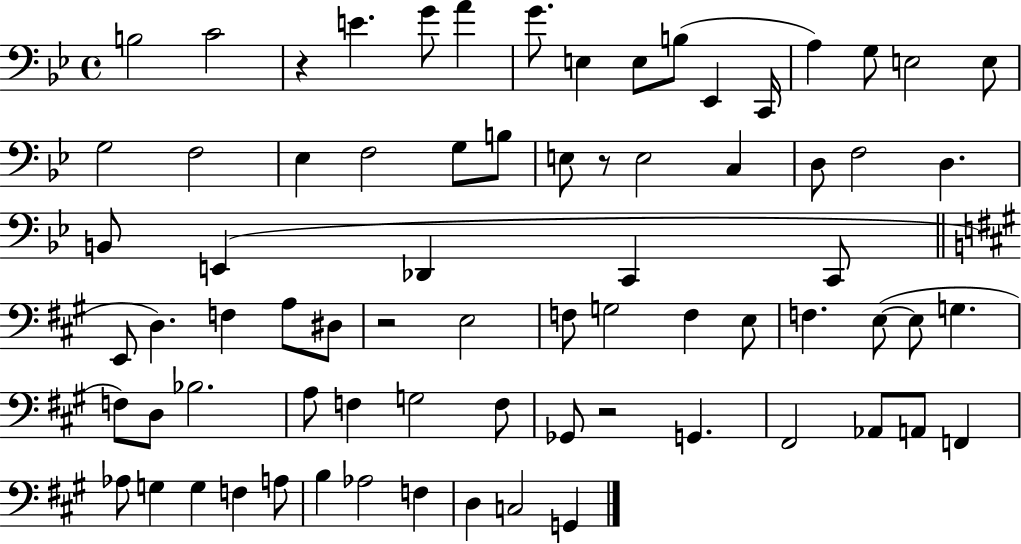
{
  \clef bass
  \time 4/4
  \defaultTimeSignature
  \key bes \major
  b2 c'2 | r4 e'4. g'8 a'4 | g'8. e4 e8 b8( ees,4 c,16 | a4) g8 e2 e8 | \break g2 f2 | ees4 f2 g8 b8 | e8 r8 e2 c4 | d8 f2 d4. | \break b,8 e,4( des,4 c,4 c,8 | \bar "||" \break \key a \major e,8 d4.) f4 a8 dis8 | r2 e2 | f8 g2 f4 e8 | f4. e8~( e8 g4. | \break f8) d8 bes2. | a8 f4 g2 f8 | ges,8 r2 g,4. | fis,2 aes,8 a,8 f,4 | \break aes8 g4 g4 f4 a8 | b4 aes2 f4 | d4 c2 g,4 | \bar "|."
}